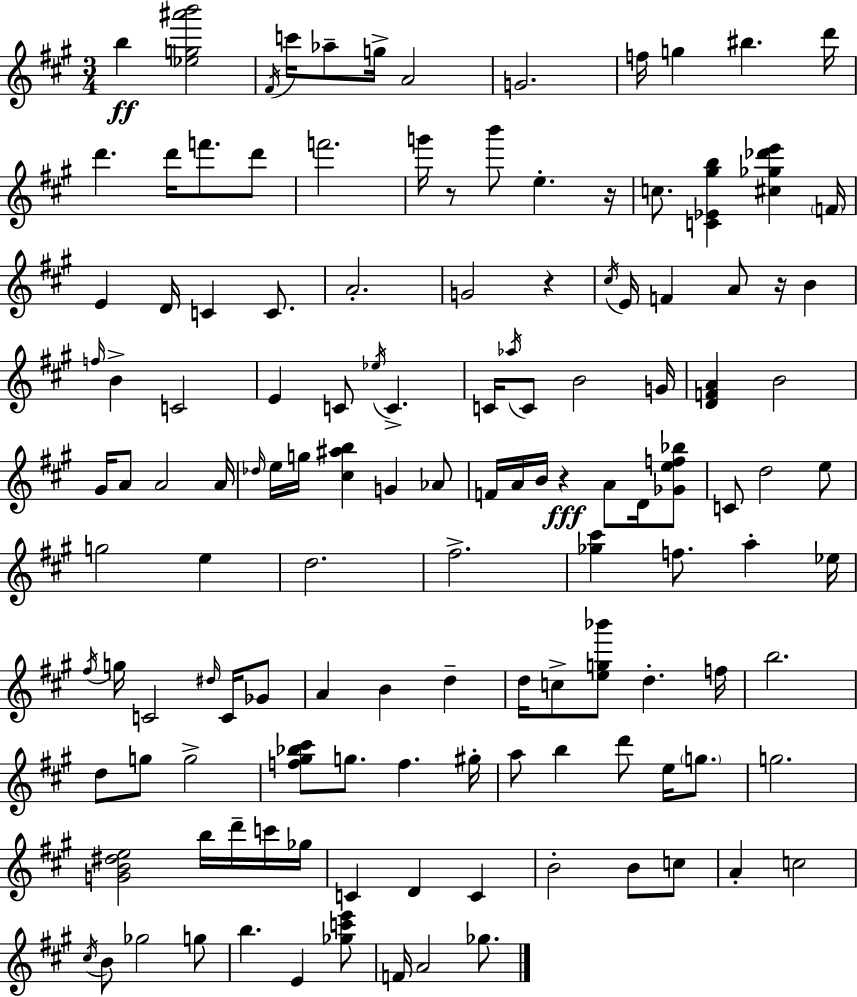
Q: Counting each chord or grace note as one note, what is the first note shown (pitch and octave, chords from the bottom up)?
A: B5